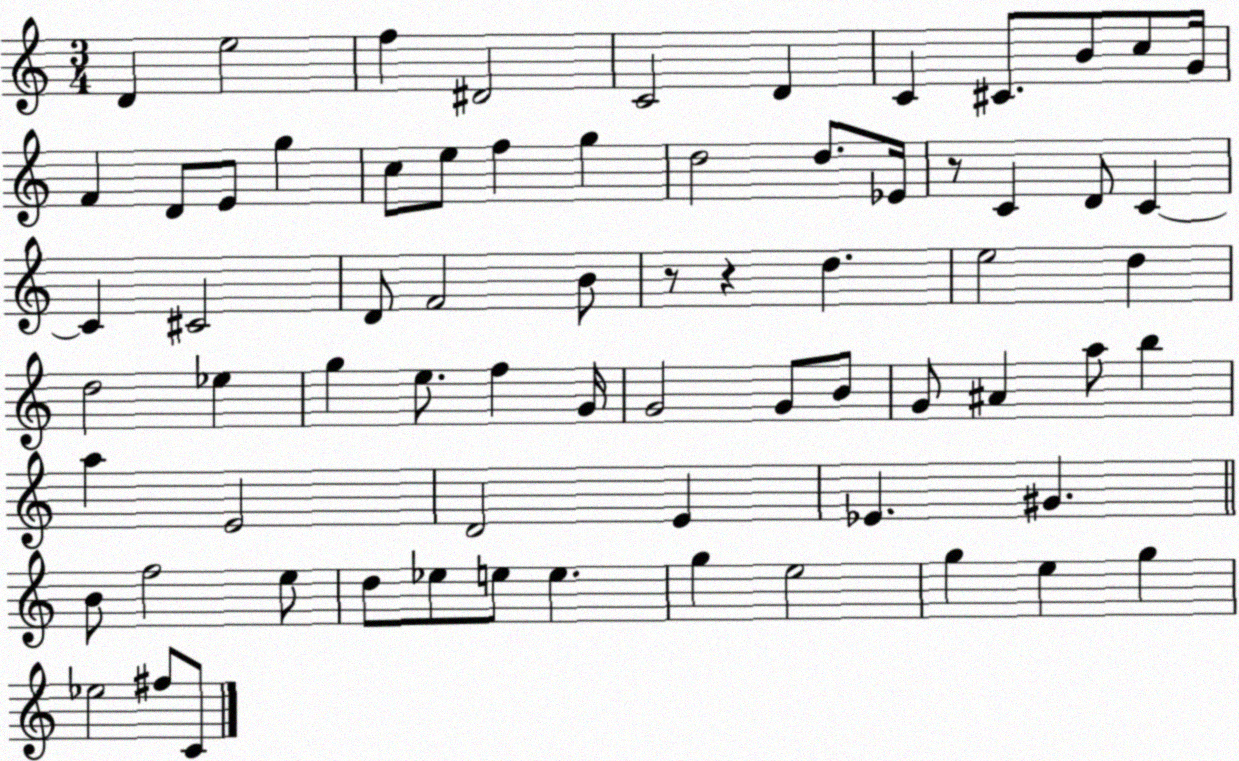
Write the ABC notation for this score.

X:1
T:
M:3/4
L:1/8
K:C
D2 e4 | f2 ^D4 | C4 D2 | C2 ^C3/2 B =c G/2 |
F2 D E g2 | c e f2 g2 | d4 d3/2 _E/2 | z C2 D C2- |
C2 ^C4 | D F4 B | z z2 d3 | e4 d2 |
d4 _e2 | g2 e3/2 f2 G/2 | G4 G B | G ^A2 =a b2 |
a2 E4 | D4 E2 | _E3 ^G3 ||
K:C
B f4 e | d _e =e =e3 | g2 e4 | g2 e2 g2 |
_e4 ^f C |]